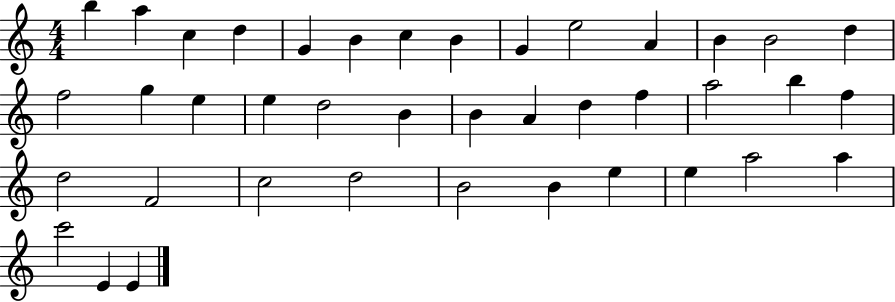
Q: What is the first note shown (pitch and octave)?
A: B5